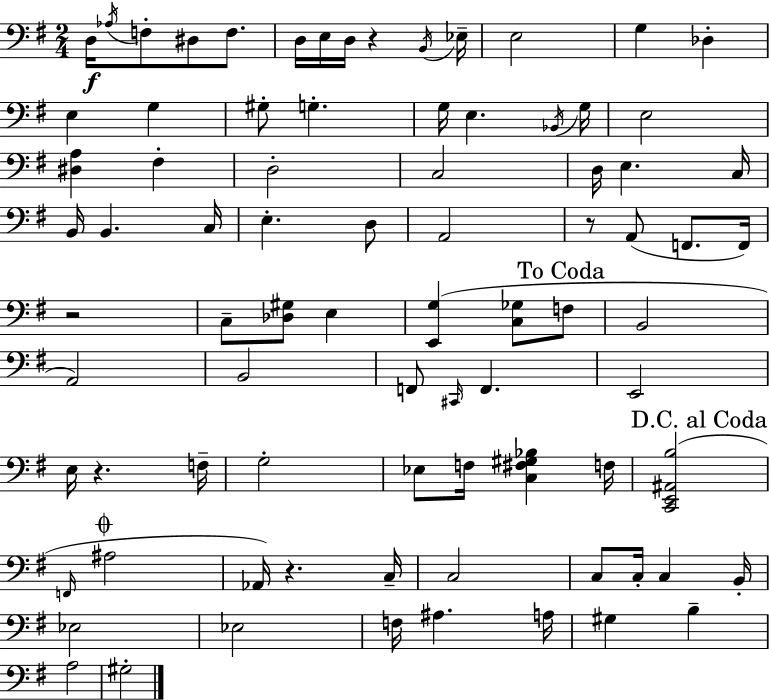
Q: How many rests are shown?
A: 5